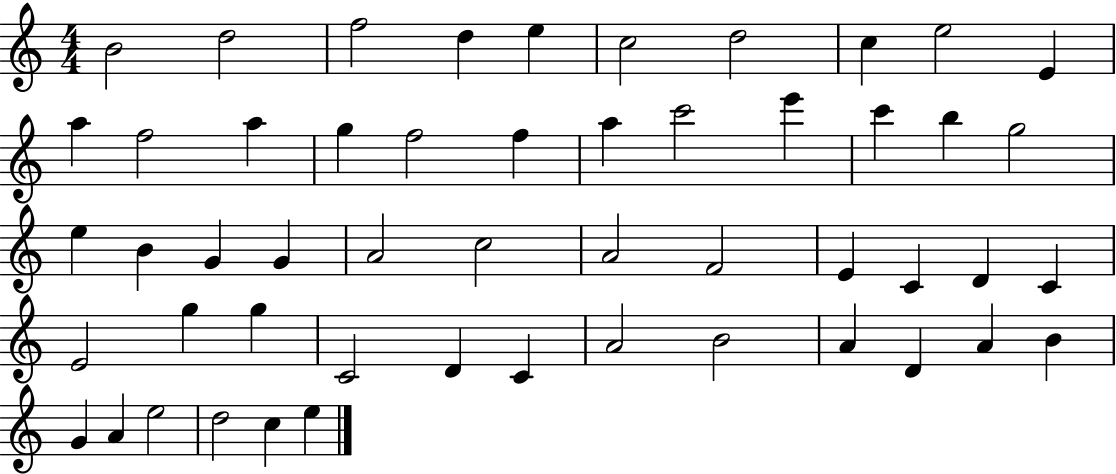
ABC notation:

X:1
T:
M:4/4
L:1/8
K:C
B4 d4 | f4 d2 e2 | c4 d4 | c2 e4 E2 |
a2 f4 a2 | g2 f4 f2 | a2 c'4 e'2 | c'2 b2 g4 |
e2 B2 G2 G2 | A4 c4 | A4 F4 | E2 C2 D2 C2 |
E4 g2 g2 | C4 D2 C2 | A4 B4 | A2 D2 A2 B2 |
G2 A2 e4 | d4 c2 e2 |]